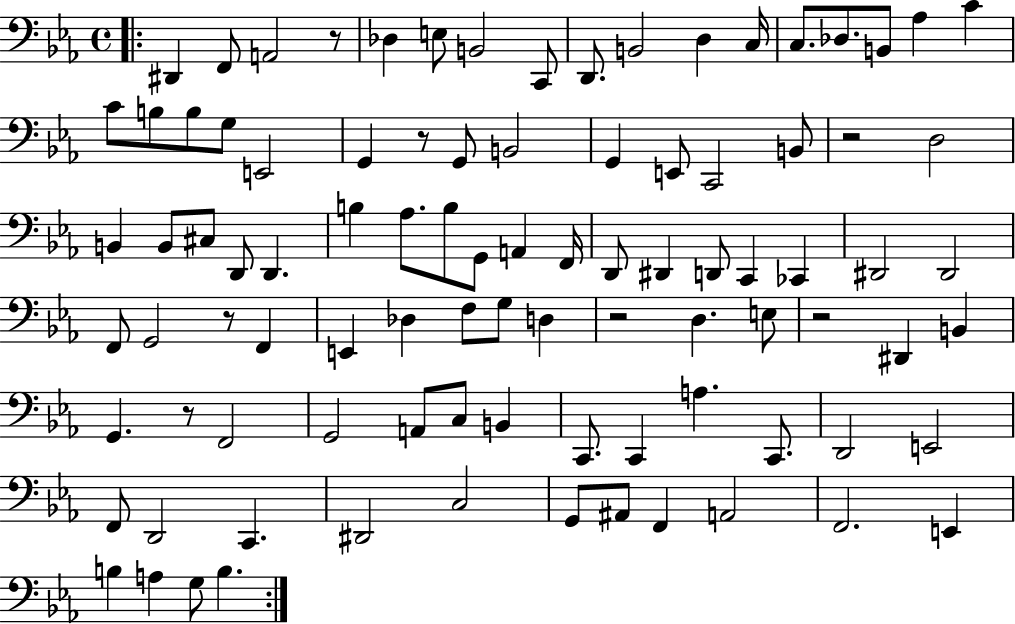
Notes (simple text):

D#2/q F2/e A2/h R/e Db3/q E3/e B2/h C2/e D2/e. B2/h D3/q C3/s C3/e. Db3/e. B2/e Ab3/q C4/q C4/e B3/e B3/e G3/e E2/h G2/q R/e G2/e B2/h G2/q E2/e C2/h B2/e R/h D3/h B2/q B2/e C#3/e D2/e D2/q. B3/q Ab3/e. B3/e G2/e A2/q F2/s D2/e D#2/q D2/e C2/q Cb2/q D#2/h D#2/h F2/e G2/h R/e F2/q E2/q Db3/q F3/e G3/e D3/q R/h D3/q. E3/e R/h D#2/q B2/q G2/q. R/e F2/h G2/h A2/e C3/e B2/q C2/e. C2/q A3/q. C2/e. D2/h E2/h F2/e D2/h C2/q. D#2/h C3/h G2/e A#2/e F2/q A2/h F2/h. E2/q B3/q A3/q G3/e B3/q.